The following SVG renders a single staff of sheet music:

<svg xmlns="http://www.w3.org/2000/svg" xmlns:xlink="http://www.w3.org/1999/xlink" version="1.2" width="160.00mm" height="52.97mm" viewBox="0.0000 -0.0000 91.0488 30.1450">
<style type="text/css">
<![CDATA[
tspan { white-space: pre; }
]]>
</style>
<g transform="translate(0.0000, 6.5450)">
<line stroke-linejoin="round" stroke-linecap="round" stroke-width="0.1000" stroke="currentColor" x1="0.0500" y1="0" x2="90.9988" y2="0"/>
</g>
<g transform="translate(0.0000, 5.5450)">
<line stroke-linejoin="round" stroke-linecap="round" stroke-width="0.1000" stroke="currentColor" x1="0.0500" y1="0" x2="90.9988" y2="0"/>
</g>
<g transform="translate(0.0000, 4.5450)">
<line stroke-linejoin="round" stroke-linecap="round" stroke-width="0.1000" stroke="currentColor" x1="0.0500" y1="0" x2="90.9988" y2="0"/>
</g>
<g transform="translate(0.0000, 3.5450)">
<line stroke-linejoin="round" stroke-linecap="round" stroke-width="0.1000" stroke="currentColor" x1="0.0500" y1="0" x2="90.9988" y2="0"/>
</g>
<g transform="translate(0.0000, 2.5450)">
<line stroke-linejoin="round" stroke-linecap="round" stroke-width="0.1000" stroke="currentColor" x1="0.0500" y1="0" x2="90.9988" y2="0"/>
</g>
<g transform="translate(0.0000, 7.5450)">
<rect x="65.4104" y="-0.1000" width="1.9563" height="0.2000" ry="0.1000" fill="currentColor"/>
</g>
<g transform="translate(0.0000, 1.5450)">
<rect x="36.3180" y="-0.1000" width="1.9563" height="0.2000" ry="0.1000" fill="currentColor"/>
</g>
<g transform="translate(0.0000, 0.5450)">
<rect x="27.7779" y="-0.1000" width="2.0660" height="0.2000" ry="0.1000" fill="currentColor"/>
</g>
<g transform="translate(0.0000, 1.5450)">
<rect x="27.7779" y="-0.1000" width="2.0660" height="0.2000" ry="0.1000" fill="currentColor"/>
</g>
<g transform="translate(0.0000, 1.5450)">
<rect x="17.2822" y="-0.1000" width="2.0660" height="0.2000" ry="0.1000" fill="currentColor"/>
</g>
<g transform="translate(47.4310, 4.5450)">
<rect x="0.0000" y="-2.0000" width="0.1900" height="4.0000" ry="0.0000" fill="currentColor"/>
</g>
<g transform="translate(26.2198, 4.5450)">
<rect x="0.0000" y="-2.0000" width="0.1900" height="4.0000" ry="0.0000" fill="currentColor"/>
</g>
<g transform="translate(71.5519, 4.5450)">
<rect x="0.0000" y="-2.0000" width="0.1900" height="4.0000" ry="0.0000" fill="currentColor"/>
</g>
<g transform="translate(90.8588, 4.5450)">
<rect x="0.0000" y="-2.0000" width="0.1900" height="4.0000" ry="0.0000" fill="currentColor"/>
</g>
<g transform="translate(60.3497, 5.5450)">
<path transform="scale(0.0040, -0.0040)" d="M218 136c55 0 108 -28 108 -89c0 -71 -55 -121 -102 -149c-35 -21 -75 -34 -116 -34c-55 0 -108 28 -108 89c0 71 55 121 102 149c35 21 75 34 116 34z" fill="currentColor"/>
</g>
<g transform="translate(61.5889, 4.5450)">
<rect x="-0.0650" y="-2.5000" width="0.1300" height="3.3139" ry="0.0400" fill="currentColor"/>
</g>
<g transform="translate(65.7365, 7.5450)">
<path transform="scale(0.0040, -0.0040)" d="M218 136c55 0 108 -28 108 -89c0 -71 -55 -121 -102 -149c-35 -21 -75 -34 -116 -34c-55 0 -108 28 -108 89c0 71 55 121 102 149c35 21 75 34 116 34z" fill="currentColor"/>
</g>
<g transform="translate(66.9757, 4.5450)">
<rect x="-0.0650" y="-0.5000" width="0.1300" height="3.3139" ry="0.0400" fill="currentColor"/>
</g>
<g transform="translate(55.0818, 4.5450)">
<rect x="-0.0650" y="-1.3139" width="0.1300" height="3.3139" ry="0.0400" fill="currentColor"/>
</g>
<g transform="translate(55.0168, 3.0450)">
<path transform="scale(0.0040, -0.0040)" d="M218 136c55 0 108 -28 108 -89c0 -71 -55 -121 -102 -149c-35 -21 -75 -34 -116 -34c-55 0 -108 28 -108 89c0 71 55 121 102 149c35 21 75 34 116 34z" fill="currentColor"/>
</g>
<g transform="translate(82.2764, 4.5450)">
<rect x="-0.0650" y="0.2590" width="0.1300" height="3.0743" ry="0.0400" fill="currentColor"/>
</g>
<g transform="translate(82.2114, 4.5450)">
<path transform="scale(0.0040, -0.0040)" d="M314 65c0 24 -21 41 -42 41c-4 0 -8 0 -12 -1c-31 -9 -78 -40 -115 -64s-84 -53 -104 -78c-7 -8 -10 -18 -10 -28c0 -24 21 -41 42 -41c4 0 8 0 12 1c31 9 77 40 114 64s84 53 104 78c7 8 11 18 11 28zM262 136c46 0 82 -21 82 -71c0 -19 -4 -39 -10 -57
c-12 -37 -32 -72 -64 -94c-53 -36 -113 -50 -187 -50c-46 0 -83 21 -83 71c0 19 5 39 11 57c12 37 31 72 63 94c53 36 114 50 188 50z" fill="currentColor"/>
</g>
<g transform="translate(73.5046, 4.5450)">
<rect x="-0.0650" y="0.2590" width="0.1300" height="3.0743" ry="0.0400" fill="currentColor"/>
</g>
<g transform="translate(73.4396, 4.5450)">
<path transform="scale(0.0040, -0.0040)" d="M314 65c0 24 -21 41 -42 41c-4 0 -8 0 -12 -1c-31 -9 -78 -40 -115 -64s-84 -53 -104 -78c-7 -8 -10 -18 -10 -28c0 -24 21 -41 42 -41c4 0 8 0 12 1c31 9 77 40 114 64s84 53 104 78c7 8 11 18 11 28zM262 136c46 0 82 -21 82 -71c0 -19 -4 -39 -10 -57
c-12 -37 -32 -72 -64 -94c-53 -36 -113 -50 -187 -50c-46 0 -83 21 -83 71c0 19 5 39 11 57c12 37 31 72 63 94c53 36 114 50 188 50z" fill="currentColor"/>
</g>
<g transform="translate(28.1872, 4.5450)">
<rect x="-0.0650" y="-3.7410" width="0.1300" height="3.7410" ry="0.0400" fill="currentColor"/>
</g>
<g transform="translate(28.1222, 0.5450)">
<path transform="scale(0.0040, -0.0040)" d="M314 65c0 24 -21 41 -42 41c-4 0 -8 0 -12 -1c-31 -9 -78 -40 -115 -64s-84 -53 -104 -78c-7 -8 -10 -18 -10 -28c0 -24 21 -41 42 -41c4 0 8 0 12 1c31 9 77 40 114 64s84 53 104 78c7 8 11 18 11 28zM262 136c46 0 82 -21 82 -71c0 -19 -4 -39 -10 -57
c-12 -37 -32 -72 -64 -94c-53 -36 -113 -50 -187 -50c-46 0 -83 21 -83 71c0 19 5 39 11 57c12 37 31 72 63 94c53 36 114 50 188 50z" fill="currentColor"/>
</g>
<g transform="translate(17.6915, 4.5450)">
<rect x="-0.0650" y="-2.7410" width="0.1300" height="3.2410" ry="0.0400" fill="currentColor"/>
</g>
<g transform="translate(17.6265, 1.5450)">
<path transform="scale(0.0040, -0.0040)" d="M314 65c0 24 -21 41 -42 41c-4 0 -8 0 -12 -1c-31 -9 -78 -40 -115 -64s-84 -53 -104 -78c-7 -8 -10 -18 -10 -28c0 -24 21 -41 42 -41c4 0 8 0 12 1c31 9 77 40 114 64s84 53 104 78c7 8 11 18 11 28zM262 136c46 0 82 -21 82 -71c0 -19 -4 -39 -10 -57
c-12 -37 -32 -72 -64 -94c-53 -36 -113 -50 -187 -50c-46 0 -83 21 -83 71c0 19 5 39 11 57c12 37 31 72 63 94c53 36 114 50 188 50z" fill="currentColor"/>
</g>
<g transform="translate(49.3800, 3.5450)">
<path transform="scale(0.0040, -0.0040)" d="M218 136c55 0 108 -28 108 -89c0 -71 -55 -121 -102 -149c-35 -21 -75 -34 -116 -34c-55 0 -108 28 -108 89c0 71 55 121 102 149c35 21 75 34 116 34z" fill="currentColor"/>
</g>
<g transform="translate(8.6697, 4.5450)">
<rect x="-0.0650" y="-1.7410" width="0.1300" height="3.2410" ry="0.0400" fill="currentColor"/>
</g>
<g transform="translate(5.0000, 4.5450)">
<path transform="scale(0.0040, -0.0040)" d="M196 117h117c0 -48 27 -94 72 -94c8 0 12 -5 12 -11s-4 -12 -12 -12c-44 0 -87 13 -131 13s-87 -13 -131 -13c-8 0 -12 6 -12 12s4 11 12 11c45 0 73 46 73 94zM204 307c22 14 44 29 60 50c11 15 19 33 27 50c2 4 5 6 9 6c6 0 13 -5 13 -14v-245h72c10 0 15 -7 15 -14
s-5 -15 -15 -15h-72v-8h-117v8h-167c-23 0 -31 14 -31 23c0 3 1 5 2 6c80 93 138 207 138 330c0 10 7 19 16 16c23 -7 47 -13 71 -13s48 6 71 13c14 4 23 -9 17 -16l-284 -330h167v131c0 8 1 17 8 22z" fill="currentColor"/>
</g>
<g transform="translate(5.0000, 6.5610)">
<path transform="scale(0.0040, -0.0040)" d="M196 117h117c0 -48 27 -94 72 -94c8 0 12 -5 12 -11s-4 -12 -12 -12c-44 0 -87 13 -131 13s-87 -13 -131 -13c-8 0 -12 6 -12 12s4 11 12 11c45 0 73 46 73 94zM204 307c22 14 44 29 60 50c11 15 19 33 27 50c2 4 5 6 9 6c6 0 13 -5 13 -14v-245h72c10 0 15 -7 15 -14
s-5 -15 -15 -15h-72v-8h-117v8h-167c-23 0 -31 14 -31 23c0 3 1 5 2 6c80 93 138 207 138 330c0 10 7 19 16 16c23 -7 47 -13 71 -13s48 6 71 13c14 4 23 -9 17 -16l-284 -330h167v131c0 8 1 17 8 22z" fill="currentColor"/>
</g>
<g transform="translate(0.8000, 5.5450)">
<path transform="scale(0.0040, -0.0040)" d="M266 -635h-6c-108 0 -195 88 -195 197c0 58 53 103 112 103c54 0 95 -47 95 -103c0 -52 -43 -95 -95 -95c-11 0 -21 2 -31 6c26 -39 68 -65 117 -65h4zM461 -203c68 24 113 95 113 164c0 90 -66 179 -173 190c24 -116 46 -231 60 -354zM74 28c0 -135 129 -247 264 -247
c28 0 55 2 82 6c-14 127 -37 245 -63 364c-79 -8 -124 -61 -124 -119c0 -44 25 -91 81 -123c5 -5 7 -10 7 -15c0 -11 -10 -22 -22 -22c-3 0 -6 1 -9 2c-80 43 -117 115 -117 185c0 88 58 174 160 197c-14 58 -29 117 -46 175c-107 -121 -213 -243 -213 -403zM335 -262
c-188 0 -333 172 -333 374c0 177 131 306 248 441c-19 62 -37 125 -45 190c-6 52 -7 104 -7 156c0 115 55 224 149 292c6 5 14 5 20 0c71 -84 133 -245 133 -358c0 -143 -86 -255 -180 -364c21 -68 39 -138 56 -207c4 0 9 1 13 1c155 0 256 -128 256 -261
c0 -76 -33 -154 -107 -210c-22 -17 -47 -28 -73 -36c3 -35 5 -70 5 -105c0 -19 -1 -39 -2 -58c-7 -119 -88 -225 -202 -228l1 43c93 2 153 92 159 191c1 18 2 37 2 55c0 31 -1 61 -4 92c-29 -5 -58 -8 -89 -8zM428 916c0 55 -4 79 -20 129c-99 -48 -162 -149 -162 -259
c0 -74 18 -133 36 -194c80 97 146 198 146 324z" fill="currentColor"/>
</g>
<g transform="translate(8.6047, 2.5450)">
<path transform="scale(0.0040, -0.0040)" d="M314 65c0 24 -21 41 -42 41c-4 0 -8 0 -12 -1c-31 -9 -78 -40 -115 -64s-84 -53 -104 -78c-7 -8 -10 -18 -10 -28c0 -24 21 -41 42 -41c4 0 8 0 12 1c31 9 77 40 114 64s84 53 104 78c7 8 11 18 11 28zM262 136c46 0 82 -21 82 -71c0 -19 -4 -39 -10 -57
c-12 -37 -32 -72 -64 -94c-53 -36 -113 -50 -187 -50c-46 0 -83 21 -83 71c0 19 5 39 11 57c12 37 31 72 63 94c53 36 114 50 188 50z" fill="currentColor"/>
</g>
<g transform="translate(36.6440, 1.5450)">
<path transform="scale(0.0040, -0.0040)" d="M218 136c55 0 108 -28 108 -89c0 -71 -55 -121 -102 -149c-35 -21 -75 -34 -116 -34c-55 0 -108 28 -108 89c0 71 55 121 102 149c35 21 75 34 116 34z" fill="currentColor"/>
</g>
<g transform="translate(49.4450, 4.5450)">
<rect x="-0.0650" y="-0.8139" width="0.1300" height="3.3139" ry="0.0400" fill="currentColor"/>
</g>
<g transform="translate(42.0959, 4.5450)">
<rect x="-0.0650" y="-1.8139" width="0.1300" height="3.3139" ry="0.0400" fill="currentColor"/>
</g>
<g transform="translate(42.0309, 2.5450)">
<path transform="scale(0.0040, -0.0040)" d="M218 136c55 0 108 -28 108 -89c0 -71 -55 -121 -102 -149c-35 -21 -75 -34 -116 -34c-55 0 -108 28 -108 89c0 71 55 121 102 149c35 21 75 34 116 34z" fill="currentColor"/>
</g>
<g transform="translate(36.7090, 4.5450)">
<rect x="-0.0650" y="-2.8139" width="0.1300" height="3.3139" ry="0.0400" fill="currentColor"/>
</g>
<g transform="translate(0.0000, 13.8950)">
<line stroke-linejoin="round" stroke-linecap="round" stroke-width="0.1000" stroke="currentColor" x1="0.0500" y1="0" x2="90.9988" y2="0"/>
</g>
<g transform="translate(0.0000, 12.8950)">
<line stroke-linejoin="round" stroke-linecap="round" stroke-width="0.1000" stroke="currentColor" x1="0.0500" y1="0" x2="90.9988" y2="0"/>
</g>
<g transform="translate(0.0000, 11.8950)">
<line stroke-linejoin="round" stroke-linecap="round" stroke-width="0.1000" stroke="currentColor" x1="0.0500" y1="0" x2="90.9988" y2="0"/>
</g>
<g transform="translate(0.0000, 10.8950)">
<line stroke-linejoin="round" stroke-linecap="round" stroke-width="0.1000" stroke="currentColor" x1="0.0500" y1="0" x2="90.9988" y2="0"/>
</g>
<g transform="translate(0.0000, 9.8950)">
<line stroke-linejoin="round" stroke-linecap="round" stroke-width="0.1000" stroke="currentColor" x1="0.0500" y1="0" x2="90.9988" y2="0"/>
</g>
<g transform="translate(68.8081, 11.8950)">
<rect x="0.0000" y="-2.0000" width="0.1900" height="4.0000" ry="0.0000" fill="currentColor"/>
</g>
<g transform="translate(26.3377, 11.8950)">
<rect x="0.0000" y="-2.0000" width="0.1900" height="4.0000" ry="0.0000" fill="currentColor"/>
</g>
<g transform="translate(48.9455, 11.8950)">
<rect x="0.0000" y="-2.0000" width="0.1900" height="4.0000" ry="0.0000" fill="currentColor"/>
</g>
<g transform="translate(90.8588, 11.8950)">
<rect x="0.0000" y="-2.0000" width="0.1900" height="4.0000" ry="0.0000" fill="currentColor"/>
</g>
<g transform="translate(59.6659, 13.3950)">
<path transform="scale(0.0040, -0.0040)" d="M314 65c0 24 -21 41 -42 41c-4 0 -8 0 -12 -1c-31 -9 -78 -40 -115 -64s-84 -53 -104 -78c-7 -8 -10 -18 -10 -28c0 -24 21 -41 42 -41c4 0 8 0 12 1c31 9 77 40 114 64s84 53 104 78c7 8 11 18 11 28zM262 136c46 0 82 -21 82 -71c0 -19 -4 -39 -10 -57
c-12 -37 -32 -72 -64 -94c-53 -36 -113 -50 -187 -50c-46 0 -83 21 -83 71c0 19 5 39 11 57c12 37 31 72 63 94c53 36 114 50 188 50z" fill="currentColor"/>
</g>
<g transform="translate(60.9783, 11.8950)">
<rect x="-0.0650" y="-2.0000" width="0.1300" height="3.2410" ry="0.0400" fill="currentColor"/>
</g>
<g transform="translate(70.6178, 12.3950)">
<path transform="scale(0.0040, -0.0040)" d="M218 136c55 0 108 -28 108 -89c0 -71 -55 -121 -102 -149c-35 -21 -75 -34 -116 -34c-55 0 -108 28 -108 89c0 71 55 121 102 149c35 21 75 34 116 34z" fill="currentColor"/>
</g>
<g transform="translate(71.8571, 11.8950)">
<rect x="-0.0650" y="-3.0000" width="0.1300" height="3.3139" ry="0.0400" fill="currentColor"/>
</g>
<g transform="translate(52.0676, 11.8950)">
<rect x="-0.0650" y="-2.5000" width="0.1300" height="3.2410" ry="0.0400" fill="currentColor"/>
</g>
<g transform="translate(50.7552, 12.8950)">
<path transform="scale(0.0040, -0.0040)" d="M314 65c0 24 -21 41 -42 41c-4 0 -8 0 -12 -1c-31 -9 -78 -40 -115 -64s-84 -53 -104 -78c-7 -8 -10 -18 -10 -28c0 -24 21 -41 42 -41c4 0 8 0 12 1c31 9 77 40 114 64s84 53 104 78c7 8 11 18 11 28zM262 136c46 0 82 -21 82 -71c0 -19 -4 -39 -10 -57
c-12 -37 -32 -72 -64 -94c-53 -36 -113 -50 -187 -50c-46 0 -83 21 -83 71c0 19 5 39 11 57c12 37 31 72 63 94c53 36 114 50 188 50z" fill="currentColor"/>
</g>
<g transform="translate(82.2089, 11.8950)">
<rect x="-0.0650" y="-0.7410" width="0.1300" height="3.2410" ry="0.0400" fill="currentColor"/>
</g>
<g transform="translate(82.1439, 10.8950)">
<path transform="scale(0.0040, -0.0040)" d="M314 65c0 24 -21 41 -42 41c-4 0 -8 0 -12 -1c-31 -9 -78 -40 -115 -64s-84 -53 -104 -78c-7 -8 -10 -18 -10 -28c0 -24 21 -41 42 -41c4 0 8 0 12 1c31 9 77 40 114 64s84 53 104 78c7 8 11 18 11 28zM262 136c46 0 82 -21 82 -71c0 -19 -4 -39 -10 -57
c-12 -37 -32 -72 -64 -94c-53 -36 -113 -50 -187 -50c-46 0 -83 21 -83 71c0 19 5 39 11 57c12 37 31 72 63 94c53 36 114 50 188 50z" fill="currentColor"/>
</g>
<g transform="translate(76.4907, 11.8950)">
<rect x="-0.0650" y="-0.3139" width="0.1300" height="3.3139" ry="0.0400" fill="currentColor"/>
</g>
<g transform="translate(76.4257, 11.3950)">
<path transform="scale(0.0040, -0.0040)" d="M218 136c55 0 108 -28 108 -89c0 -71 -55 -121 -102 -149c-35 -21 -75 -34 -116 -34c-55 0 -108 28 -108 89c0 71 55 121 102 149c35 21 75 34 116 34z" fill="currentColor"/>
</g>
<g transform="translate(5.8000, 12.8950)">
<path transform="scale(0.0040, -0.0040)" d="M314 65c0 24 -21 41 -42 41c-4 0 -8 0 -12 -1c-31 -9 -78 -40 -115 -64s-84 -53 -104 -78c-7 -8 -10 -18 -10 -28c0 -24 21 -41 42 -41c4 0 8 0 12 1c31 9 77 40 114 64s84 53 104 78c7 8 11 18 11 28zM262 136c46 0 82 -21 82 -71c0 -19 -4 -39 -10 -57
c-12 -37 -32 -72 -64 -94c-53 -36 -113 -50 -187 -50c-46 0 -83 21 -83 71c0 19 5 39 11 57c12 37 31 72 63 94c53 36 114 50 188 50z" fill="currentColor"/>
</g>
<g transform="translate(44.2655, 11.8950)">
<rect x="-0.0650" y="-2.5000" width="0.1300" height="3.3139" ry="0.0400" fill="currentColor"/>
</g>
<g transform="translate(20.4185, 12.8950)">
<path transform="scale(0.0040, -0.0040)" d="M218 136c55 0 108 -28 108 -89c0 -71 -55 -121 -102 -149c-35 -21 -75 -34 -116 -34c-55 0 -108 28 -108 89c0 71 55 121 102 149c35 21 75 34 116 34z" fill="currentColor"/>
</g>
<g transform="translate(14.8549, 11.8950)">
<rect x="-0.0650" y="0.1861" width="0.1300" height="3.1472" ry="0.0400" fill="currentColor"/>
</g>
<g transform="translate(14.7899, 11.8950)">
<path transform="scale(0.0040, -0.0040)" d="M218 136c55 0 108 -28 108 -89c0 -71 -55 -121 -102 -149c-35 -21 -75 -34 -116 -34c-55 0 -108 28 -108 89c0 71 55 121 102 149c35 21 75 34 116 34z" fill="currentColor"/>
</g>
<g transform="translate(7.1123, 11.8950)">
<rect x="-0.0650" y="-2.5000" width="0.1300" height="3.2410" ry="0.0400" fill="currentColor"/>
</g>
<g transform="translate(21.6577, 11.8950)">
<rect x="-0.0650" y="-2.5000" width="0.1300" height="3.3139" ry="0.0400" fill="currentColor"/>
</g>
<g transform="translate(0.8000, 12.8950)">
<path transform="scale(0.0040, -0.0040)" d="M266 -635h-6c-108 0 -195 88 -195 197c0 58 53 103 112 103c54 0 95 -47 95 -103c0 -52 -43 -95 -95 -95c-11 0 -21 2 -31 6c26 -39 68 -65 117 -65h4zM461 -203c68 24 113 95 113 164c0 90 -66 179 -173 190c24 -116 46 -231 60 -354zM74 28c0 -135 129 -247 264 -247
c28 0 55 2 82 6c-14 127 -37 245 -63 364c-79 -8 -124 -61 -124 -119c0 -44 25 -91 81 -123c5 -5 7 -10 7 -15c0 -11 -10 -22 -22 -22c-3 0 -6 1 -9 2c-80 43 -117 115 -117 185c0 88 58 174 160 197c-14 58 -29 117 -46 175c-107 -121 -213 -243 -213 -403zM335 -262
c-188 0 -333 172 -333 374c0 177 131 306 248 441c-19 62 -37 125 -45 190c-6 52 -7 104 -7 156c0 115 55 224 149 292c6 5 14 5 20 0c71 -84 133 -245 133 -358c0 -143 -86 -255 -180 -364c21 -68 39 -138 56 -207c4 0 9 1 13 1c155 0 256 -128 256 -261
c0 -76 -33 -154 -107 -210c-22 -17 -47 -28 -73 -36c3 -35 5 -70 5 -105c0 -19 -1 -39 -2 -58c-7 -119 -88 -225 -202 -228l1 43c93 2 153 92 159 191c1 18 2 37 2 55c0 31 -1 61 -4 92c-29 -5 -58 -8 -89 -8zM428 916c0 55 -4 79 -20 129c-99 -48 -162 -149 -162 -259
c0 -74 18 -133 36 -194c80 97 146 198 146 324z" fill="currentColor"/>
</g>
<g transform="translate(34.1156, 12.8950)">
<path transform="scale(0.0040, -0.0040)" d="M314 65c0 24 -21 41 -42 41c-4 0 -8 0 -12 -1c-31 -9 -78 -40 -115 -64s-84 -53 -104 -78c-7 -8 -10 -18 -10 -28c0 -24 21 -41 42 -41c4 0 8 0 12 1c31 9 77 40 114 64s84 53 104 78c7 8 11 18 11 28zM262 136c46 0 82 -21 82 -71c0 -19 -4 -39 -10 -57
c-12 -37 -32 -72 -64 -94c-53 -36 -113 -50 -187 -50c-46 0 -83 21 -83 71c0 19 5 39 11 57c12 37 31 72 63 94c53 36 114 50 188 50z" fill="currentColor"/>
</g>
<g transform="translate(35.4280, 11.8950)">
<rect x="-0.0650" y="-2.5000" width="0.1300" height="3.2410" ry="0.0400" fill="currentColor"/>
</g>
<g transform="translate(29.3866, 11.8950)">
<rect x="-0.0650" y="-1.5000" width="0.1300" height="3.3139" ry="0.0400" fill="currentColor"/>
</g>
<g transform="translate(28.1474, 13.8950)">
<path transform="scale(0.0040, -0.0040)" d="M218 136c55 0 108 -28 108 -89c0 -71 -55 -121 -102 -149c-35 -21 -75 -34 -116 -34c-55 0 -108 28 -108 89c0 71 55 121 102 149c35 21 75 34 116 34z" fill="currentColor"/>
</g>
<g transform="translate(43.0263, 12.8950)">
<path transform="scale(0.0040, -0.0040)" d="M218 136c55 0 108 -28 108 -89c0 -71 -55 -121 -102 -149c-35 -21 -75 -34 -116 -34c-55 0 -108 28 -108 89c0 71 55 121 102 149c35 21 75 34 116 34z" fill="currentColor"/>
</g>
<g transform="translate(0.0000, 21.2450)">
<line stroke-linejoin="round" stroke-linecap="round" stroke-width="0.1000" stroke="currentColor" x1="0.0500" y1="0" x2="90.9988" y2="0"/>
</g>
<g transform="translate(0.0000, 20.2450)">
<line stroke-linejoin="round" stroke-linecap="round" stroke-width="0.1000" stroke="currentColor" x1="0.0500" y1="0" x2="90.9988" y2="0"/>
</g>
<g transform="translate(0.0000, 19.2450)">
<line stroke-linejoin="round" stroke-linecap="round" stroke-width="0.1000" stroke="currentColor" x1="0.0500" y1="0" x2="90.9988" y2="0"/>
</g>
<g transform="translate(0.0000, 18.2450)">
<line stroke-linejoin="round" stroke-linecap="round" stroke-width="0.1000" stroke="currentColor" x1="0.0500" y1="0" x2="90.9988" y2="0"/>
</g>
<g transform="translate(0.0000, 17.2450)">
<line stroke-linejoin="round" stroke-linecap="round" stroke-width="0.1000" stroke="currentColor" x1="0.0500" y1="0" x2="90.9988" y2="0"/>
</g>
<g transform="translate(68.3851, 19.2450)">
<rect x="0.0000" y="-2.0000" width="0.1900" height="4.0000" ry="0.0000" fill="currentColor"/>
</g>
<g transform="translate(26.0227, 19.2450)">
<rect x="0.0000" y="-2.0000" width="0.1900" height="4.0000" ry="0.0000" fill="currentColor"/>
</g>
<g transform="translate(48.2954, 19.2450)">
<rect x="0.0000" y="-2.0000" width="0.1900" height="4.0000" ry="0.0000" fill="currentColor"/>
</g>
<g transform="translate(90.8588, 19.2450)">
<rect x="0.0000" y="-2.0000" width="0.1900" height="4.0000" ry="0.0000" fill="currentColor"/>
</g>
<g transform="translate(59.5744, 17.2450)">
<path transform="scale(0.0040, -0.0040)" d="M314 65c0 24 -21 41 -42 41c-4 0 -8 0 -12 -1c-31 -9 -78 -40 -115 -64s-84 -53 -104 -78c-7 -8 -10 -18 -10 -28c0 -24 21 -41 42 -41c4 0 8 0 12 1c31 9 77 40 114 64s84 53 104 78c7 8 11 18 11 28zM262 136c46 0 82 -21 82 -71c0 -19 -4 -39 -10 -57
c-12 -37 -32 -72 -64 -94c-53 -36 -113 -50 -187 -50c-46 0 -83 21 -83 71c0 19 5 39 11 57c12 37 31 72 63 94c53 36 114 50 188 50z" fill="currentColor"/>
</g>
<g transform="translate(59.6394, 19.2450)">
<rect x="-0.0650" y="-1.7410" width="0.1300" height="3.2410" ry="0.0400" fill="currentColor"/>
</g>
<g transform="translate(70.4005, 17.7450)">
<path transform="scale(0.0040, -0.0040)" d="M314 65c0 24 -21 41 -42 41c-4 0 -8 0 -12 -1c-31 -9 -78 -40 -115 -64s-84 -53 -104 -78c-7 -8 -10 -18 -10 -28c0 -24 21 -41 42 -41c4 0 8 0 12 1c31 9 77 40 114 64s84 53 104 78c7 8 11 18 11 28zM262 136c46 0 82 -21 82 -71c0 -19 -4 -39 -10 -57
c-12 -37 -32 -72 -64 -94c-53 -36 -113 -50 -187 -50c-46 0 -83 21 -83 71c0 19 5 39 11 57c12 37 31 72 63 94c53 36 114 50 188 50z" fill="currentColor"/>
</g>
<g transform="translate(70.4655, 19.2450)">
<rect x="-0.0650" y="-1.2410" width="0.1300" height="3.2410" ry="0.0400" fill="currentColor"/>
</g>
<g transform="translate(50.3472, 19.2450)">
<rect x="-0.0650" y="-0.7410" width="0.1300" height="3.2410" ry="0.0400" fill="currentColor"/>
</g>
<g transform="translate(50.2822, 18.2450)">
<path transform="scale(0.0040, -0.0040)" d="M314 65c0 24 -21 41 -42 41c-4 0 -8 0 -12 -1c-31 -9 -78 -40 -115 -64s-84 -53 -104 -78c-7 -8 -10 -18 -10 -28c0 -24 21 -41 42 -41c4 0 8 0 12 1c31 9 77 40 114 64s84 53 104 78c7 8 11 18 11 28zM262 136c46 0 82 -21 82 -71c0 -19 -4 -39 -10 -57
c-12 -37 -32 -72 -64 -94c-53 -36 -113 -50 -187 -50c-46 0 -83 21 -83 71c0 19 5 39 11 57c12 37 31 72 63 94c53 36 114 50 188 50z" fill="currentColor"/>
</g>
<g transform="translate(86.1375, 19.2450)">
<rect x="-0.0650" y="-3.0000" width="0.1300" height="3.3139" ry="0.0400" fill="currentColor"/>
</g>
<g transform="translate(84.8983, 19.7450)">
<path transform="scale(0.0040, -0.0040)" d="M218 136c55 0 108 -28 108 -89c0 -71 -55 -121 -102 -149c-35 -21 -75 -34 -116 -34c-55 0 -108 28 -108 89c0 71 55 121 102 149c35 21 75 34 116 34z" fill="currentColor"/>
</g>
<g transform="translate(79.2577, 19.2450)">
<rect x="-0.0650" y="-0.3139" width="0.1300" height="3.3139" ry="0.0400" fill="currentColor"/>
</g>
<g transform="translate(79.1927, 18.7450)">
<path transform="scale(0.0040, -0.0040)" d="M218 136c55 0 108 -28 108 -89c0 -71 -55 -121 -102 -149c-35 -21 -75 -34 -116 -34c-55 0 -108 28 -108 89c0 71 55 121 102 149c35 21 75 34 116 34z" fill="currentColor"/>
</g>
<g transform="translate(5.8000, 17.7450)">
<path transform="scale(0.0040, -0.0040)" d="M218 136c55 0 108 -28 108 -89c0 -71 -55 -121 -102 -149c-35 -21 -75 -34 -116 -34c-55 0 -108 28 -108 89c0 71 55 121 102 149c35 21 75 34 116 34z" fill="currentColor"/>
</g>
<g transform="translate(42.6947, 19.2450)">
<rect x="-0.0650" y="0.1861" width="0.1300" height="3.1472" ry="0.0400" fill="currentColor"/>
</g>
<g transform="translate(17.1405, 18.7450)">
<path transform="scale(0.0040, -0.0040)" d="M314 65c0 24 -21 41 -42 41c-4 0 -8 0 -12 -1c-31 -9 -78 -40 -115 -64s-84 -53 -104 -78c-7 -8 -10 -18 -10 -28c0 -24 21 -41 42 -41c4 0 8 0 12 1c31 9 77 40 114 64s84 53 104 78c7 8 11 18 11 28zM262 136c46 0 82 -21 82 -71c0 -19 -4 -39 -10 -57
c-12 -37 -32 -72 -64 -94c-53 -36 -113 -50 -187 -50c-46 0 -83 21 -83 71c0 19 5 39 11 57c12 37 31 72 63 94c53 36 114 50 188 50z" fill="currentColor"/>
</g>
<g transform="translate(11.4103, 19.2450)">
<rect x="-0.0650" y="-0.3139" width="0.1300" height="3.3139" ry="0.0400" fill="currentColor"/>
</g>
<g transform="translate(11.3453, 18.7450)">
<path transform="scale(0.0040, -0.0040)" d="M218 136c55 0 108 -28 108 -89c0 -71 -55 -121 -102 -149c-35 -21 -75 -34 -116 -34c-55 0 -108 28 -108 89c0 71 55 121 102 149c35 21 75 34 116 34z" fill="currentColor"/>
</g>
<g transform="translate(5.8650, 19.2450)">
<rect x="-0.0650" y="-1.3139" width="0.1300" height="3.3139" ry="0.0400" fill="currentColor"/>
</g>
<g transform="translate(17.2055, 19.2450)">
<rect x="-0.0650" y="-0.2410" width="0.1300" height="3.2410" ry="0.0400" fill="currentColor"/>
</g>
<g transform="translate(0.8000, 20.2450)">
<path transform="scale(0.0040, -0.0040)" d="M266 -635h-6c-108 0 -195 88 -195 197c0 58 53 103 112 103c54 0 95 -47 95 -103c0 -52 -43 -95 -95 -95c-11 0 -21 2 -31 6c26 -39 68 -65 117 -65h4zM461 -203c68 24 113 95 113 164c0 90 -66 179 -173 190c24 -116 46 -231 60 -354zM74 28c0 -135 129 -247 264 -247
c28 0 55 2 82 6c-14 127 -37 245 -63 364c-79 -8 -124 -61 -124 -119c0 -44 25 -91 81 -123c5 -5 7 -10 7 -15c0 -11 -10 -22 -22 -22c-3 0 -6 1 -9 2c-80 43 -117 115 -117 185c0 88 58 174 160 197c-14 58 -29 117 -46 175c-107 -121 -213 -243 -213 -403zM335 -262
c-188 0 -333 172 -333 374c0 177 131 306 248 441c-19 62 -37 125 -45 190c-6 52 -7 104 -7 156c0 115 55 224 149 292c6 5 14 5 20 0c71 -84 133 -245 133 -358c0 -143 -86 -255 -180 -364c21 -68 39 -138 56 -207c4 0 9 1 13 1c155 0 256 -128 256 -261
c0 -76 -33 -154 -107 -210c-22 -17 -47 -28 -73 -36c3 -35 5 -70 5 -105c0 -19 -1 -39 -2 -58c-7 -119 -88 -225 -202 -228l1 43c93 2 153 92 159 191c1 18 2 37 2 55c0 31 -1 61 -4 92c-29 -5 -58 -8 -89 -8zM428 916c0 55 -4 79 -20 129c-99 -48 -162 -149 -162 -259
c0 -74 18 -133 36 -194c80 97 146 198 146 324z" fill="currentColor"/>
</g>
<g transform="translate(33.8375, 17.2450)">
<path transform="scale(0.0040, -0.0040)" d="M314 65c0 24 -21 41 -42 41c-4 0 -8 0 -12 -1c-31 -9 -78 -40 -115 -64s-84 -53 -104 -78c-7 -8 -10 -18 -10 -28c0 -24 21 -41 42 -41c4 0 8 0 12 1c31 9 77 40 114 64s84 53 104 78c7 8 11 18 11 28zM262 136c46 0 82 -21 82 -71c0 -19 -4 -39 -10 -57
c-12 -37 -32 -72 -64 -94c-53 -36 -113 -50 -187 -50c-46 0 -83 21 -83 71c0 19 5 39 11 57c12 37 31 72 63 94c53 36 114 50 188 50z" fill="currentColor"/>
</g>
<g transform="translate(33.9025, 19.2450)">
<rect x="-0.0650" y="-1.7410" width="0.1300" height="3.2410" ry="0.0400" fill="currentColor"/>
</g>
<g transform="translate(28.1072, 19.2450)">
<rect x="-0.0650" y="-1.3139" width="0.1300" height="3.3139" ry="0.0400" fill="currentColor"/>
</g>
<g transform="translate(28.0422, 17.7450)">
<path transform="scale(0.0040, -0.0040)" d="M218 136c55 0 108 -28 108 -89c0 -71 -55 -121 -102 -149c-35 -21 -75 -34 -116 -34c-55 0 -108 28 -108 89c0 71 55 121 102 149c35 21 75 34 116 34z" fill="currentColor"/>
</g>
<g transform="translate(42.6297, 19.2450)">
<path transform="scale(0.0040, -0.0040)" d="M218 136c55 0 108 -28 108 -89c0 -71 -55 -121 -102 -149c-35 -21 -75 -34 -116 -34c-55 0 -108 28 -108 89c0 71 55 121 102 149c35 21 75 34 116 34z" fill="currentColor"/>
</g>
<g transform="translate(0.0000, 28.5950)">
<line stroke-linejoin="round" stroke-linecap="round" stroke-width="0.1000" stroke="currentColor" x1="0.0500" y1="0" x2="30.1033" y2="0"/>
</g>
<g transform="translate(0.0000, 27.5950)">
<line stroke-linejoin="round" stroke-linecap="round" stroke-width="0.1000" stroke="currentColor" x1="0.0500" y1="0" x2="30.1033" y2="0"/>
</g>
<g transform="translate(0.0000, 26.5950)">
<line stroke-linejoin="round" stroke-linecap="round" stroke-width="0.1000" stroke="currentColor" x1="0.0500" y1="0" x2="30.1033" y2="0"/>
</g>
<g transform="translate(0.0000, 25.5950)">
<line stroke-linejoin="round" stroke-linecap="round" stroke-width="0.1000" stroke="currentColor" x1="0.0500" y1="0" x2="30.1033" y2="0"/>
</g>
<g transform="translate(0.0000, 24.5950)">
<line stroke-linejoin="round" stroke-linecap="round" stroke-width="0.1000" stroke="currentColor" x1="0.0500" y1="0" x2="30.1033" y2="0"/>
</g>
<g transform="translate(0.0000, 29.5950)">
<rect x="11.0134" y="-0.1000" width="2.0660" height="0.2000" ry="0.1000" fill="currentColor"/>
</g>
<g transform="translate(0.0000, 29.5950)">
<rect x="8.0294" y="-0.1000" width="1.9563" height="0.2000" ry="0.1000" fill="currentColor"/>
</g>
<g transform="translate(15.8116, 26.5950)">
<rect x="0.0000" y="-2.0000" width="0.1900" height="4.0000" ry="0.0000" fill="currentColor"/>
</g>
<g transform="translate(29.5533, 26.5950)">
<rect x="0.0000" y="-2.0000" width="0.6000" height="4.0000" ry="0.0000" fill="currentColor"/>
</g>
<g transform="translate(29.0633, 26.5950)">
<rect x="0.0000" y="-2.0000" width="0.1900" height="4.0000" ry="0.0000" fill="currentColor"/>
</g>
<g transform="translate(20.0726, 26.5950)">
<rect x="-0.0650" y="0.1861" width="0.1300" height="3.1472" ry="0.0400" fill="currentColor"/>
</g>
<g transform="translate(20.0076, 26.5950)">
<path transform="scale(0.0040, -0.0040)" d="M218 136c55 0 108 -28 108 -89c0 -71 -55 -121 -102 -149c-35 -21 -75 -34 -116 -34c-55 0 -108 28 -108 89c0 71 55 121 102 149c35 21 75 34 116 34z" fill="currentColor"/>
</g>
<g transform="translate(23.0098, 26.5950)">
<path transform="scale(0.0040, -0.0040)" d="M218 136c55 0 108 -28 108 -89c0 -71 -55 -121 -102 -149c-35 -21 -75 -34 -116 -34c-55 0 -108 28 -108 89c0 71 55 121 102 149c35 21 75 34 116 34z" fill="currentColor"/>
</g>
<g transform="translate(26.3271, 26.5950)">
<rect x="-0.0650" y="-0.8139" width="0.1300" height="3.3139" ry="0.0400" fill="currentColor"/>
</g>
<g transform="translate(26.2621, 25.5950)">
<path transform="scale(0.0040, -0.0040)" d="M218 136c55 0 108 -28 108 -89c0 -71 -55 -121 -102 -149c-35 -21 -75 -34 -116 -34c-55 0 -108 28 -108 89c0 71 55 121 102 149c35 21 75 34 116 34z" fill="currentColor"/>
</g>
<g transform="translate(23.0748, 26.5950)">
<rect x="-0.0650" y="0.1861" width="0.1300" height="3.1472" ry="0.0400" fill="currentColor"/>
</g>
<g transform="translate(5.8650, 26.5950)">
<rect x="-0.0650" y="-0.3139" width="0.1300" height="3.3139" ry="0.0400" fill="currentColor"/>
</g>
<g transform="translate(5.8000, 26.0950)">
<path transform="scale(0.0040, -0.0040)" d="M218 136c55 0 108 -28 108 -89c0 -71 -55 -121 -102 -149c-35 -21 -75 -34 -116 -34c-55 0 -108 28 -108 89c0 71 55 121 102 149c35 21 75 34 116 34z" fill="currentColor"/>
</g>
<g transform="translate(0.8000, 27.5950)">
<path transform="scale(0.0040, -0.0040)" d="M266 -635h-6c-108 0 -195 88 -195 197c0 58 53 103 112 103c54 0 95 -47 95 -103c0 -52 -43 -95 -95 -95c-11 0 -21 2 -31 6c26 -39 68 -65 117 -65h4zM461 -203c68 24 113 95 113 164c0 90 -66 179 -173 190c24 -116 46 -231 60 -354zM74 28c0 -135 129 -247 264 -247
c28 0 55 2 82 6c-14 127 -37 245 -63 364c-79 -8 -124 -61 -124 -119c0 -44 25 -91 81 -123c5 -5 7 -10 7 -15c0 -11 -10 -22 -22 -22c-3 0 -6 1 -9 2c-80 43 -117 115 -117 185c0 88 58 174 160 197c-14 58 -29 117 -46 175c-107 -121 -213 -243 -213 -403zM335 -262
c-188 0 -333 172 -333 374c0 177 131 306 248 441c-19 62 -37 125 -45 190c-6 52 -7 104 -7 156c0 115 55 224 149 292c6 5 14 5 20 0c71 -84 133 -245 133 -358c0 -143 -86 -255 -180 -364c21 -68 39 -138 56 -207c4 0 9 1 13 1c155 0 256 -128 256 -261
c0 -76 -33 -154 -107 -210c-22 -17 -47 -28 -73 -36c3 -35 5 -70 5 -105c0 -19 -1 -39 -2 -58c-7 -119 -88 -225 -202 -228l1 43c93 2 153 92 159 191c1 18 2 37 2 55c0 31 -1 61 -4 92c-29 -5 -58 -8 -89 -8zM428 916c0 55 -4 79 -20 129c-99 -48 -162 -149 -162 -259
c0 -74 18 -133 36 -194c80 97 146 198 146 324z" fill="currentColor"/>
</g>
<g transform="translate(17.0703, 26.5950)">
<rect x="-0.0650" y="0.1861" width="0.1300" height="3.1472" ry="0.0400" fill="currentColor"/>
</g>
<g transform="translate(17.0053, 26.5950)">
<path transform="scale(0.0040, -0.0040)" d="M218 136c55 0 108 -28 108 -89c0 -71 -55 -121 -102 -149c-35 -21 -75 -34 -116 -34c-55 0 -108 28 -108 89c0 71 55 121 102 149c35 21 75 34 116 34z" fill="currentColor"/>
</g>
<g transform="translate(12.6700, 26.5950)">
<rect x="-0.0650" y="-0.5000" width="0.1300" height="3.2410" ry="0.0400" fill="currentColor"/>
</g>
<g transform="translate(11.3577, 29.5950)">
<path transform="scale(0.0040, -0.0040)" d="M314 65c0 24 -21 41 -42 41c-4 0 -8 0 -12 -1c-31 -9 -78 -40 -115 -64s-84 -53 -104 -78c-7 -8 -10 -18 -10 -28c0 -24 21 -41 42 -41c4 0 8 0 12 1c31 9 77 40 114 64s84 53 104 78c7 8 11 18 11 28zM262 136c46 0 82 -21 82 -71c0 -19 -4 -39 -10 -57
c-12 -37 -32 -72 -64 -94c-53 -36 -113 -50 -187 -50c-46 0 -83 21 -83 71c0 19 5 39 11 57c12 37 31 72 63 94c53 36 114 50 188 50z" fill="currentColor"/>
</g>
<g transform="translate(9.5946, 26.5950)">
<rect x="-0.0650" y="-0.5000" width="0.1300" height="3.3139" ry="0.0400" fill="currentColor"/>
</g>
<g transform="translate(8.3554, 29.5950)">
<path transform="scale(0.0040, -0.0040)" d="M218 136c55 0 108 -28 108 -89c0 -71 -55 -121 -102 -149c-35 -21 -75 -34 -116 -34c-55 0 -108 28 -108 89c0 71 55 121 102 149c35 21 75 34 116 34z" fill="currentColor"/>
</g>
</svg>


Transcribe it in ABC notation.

X:1
T:
M:4/4
L:1/8
K:C
f4 a4 | c'4 a2 f2 | d2 e2 G2 C2 | B4 B4 |
G4 B2 G2 | E2 G4 G2 | G4 F4 | A2 c2 d4 |
e2 c2 c4 | e2 f4 B2 | d4 f4 | e4 c2 A2 |
c2 C2 C4 | B2 B2 B2 d2 |]